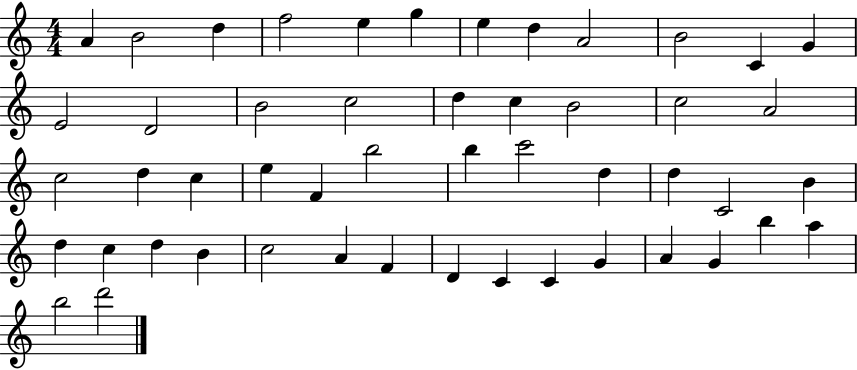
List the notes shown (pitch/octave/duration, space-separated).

A4/q B4/h D5/q F5/h E5/q G5/q E5/q D5/q A4/h B4/h C4/q G4/q E4/h D4/h B4/h C5/h D5/q C5/q B4/h C5/h A4/h C5/h D5/q C5/q E5/q F4/q B5/h B5/q C6/h D5/q D5/q C4/h B4/q D5/q C5/q D5/q B4/q C5/h A4/q F4/q D4/q C4/q C4/q G4/q A4/q G4/q B5/q A5/q B5/h D6/h